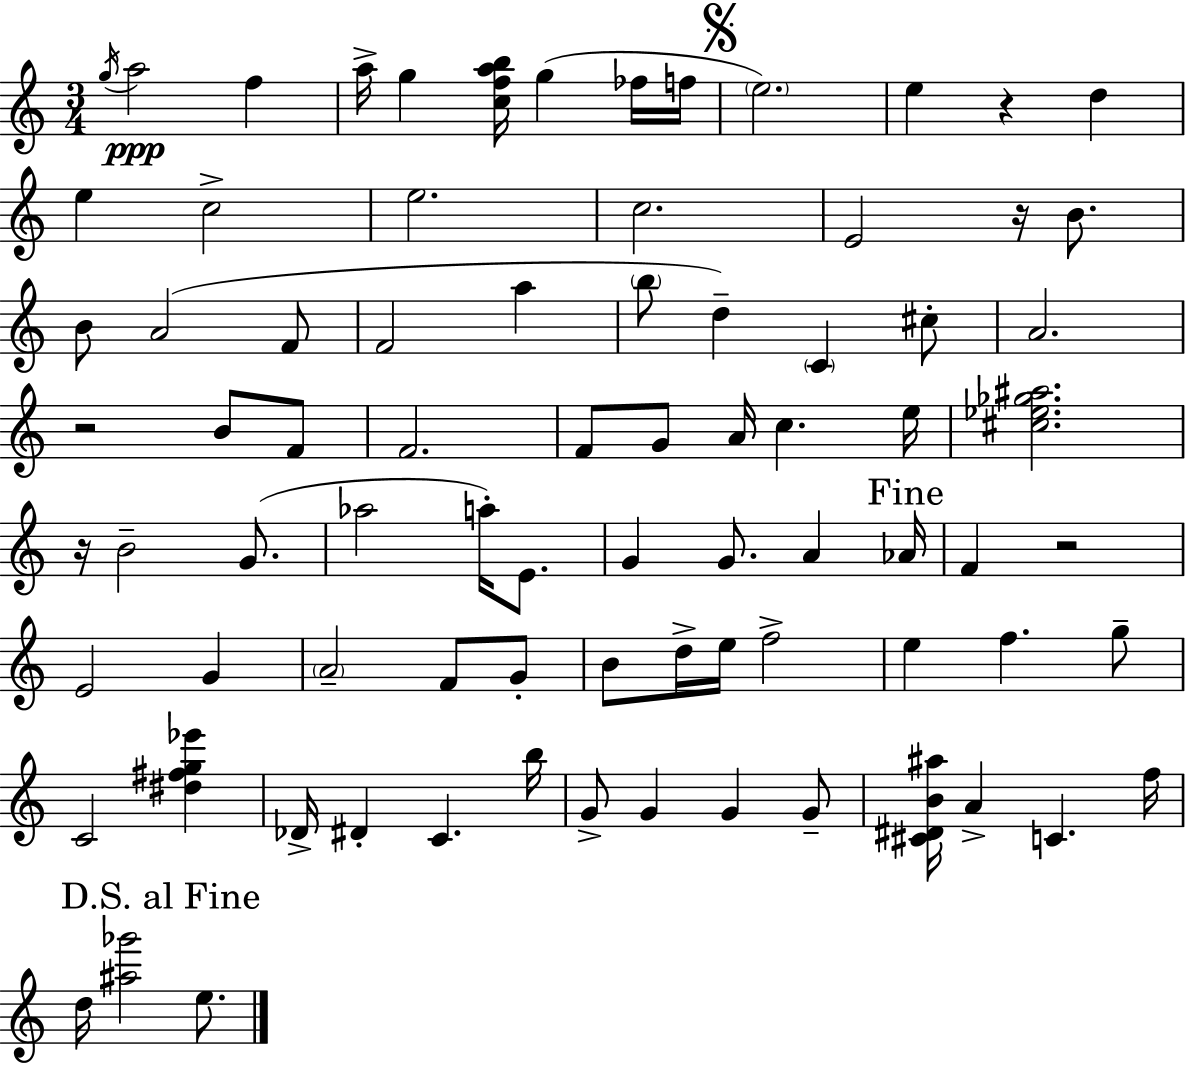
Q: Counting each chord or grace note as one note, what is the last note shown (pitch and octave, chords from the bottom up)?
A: E5